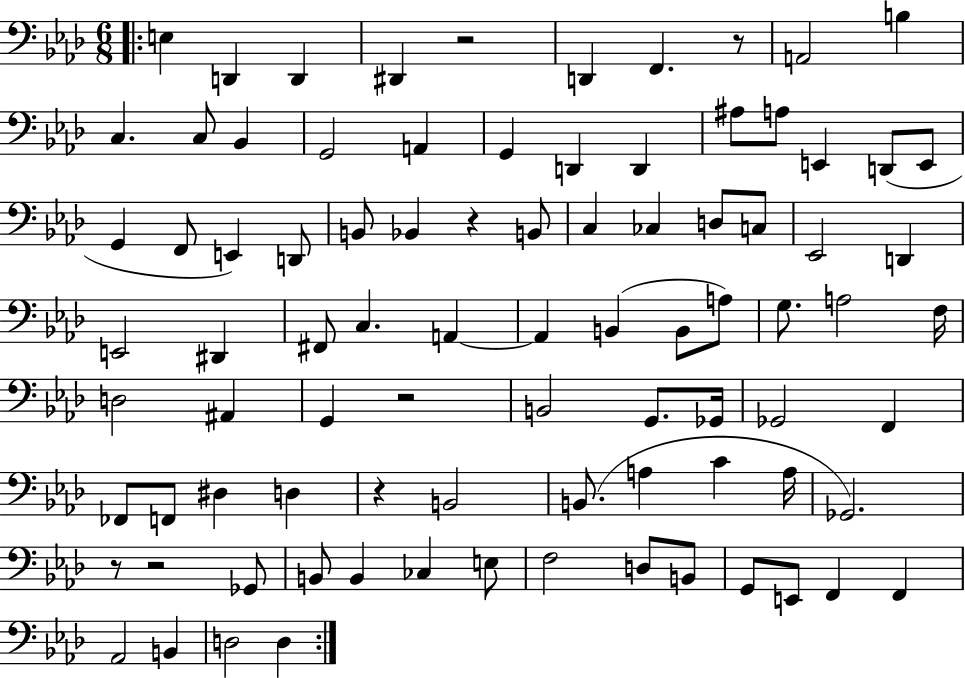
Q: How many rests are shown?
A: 7